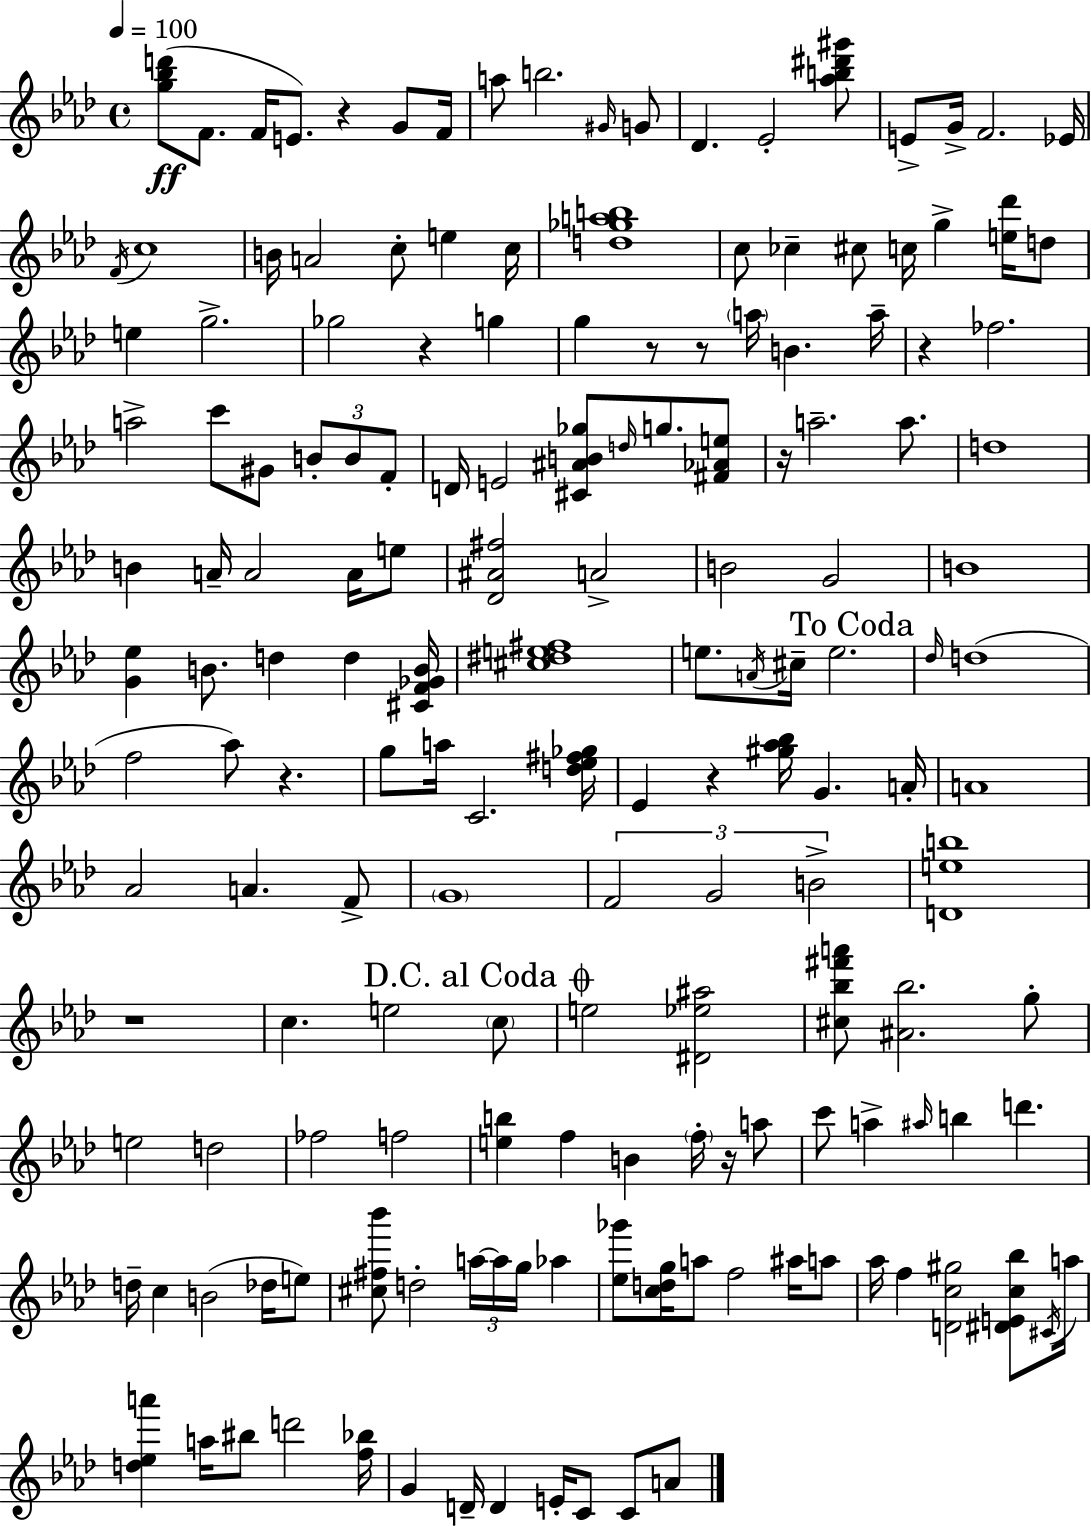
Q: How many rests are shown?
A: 10